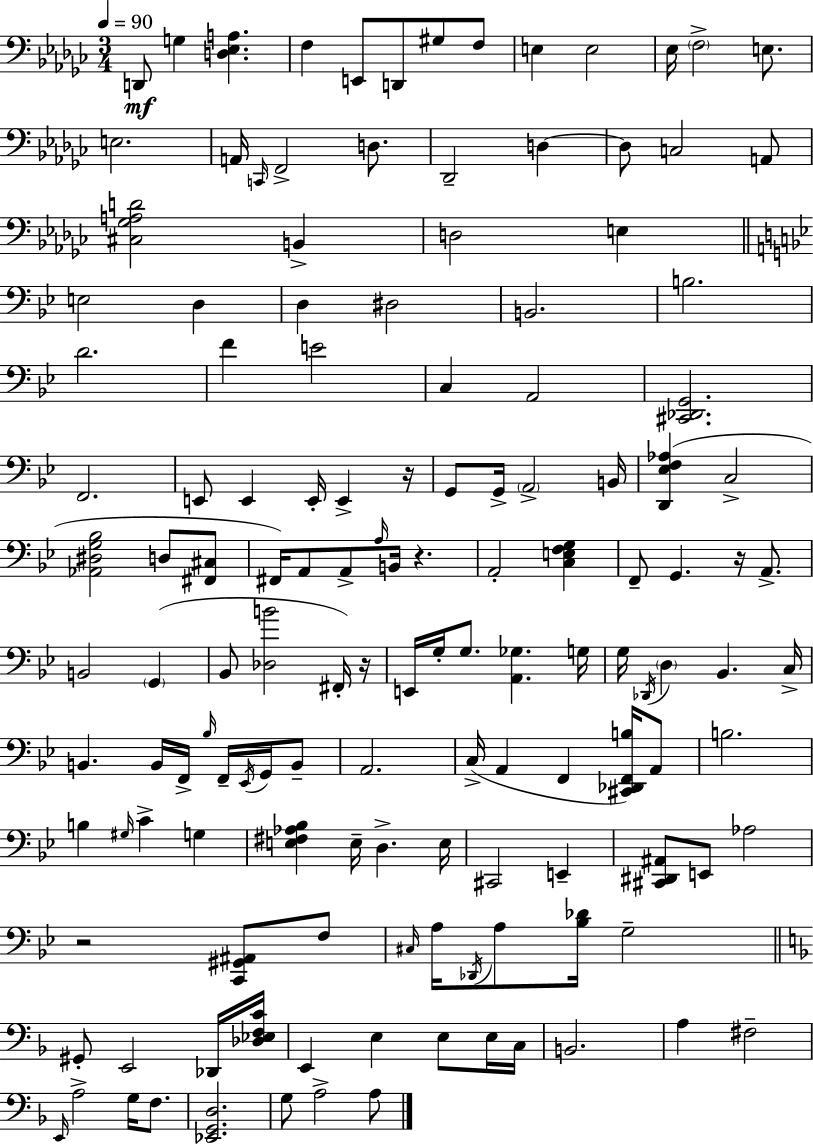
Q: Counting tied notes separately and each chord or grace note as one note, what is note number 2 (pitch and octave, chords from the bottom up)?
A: G3